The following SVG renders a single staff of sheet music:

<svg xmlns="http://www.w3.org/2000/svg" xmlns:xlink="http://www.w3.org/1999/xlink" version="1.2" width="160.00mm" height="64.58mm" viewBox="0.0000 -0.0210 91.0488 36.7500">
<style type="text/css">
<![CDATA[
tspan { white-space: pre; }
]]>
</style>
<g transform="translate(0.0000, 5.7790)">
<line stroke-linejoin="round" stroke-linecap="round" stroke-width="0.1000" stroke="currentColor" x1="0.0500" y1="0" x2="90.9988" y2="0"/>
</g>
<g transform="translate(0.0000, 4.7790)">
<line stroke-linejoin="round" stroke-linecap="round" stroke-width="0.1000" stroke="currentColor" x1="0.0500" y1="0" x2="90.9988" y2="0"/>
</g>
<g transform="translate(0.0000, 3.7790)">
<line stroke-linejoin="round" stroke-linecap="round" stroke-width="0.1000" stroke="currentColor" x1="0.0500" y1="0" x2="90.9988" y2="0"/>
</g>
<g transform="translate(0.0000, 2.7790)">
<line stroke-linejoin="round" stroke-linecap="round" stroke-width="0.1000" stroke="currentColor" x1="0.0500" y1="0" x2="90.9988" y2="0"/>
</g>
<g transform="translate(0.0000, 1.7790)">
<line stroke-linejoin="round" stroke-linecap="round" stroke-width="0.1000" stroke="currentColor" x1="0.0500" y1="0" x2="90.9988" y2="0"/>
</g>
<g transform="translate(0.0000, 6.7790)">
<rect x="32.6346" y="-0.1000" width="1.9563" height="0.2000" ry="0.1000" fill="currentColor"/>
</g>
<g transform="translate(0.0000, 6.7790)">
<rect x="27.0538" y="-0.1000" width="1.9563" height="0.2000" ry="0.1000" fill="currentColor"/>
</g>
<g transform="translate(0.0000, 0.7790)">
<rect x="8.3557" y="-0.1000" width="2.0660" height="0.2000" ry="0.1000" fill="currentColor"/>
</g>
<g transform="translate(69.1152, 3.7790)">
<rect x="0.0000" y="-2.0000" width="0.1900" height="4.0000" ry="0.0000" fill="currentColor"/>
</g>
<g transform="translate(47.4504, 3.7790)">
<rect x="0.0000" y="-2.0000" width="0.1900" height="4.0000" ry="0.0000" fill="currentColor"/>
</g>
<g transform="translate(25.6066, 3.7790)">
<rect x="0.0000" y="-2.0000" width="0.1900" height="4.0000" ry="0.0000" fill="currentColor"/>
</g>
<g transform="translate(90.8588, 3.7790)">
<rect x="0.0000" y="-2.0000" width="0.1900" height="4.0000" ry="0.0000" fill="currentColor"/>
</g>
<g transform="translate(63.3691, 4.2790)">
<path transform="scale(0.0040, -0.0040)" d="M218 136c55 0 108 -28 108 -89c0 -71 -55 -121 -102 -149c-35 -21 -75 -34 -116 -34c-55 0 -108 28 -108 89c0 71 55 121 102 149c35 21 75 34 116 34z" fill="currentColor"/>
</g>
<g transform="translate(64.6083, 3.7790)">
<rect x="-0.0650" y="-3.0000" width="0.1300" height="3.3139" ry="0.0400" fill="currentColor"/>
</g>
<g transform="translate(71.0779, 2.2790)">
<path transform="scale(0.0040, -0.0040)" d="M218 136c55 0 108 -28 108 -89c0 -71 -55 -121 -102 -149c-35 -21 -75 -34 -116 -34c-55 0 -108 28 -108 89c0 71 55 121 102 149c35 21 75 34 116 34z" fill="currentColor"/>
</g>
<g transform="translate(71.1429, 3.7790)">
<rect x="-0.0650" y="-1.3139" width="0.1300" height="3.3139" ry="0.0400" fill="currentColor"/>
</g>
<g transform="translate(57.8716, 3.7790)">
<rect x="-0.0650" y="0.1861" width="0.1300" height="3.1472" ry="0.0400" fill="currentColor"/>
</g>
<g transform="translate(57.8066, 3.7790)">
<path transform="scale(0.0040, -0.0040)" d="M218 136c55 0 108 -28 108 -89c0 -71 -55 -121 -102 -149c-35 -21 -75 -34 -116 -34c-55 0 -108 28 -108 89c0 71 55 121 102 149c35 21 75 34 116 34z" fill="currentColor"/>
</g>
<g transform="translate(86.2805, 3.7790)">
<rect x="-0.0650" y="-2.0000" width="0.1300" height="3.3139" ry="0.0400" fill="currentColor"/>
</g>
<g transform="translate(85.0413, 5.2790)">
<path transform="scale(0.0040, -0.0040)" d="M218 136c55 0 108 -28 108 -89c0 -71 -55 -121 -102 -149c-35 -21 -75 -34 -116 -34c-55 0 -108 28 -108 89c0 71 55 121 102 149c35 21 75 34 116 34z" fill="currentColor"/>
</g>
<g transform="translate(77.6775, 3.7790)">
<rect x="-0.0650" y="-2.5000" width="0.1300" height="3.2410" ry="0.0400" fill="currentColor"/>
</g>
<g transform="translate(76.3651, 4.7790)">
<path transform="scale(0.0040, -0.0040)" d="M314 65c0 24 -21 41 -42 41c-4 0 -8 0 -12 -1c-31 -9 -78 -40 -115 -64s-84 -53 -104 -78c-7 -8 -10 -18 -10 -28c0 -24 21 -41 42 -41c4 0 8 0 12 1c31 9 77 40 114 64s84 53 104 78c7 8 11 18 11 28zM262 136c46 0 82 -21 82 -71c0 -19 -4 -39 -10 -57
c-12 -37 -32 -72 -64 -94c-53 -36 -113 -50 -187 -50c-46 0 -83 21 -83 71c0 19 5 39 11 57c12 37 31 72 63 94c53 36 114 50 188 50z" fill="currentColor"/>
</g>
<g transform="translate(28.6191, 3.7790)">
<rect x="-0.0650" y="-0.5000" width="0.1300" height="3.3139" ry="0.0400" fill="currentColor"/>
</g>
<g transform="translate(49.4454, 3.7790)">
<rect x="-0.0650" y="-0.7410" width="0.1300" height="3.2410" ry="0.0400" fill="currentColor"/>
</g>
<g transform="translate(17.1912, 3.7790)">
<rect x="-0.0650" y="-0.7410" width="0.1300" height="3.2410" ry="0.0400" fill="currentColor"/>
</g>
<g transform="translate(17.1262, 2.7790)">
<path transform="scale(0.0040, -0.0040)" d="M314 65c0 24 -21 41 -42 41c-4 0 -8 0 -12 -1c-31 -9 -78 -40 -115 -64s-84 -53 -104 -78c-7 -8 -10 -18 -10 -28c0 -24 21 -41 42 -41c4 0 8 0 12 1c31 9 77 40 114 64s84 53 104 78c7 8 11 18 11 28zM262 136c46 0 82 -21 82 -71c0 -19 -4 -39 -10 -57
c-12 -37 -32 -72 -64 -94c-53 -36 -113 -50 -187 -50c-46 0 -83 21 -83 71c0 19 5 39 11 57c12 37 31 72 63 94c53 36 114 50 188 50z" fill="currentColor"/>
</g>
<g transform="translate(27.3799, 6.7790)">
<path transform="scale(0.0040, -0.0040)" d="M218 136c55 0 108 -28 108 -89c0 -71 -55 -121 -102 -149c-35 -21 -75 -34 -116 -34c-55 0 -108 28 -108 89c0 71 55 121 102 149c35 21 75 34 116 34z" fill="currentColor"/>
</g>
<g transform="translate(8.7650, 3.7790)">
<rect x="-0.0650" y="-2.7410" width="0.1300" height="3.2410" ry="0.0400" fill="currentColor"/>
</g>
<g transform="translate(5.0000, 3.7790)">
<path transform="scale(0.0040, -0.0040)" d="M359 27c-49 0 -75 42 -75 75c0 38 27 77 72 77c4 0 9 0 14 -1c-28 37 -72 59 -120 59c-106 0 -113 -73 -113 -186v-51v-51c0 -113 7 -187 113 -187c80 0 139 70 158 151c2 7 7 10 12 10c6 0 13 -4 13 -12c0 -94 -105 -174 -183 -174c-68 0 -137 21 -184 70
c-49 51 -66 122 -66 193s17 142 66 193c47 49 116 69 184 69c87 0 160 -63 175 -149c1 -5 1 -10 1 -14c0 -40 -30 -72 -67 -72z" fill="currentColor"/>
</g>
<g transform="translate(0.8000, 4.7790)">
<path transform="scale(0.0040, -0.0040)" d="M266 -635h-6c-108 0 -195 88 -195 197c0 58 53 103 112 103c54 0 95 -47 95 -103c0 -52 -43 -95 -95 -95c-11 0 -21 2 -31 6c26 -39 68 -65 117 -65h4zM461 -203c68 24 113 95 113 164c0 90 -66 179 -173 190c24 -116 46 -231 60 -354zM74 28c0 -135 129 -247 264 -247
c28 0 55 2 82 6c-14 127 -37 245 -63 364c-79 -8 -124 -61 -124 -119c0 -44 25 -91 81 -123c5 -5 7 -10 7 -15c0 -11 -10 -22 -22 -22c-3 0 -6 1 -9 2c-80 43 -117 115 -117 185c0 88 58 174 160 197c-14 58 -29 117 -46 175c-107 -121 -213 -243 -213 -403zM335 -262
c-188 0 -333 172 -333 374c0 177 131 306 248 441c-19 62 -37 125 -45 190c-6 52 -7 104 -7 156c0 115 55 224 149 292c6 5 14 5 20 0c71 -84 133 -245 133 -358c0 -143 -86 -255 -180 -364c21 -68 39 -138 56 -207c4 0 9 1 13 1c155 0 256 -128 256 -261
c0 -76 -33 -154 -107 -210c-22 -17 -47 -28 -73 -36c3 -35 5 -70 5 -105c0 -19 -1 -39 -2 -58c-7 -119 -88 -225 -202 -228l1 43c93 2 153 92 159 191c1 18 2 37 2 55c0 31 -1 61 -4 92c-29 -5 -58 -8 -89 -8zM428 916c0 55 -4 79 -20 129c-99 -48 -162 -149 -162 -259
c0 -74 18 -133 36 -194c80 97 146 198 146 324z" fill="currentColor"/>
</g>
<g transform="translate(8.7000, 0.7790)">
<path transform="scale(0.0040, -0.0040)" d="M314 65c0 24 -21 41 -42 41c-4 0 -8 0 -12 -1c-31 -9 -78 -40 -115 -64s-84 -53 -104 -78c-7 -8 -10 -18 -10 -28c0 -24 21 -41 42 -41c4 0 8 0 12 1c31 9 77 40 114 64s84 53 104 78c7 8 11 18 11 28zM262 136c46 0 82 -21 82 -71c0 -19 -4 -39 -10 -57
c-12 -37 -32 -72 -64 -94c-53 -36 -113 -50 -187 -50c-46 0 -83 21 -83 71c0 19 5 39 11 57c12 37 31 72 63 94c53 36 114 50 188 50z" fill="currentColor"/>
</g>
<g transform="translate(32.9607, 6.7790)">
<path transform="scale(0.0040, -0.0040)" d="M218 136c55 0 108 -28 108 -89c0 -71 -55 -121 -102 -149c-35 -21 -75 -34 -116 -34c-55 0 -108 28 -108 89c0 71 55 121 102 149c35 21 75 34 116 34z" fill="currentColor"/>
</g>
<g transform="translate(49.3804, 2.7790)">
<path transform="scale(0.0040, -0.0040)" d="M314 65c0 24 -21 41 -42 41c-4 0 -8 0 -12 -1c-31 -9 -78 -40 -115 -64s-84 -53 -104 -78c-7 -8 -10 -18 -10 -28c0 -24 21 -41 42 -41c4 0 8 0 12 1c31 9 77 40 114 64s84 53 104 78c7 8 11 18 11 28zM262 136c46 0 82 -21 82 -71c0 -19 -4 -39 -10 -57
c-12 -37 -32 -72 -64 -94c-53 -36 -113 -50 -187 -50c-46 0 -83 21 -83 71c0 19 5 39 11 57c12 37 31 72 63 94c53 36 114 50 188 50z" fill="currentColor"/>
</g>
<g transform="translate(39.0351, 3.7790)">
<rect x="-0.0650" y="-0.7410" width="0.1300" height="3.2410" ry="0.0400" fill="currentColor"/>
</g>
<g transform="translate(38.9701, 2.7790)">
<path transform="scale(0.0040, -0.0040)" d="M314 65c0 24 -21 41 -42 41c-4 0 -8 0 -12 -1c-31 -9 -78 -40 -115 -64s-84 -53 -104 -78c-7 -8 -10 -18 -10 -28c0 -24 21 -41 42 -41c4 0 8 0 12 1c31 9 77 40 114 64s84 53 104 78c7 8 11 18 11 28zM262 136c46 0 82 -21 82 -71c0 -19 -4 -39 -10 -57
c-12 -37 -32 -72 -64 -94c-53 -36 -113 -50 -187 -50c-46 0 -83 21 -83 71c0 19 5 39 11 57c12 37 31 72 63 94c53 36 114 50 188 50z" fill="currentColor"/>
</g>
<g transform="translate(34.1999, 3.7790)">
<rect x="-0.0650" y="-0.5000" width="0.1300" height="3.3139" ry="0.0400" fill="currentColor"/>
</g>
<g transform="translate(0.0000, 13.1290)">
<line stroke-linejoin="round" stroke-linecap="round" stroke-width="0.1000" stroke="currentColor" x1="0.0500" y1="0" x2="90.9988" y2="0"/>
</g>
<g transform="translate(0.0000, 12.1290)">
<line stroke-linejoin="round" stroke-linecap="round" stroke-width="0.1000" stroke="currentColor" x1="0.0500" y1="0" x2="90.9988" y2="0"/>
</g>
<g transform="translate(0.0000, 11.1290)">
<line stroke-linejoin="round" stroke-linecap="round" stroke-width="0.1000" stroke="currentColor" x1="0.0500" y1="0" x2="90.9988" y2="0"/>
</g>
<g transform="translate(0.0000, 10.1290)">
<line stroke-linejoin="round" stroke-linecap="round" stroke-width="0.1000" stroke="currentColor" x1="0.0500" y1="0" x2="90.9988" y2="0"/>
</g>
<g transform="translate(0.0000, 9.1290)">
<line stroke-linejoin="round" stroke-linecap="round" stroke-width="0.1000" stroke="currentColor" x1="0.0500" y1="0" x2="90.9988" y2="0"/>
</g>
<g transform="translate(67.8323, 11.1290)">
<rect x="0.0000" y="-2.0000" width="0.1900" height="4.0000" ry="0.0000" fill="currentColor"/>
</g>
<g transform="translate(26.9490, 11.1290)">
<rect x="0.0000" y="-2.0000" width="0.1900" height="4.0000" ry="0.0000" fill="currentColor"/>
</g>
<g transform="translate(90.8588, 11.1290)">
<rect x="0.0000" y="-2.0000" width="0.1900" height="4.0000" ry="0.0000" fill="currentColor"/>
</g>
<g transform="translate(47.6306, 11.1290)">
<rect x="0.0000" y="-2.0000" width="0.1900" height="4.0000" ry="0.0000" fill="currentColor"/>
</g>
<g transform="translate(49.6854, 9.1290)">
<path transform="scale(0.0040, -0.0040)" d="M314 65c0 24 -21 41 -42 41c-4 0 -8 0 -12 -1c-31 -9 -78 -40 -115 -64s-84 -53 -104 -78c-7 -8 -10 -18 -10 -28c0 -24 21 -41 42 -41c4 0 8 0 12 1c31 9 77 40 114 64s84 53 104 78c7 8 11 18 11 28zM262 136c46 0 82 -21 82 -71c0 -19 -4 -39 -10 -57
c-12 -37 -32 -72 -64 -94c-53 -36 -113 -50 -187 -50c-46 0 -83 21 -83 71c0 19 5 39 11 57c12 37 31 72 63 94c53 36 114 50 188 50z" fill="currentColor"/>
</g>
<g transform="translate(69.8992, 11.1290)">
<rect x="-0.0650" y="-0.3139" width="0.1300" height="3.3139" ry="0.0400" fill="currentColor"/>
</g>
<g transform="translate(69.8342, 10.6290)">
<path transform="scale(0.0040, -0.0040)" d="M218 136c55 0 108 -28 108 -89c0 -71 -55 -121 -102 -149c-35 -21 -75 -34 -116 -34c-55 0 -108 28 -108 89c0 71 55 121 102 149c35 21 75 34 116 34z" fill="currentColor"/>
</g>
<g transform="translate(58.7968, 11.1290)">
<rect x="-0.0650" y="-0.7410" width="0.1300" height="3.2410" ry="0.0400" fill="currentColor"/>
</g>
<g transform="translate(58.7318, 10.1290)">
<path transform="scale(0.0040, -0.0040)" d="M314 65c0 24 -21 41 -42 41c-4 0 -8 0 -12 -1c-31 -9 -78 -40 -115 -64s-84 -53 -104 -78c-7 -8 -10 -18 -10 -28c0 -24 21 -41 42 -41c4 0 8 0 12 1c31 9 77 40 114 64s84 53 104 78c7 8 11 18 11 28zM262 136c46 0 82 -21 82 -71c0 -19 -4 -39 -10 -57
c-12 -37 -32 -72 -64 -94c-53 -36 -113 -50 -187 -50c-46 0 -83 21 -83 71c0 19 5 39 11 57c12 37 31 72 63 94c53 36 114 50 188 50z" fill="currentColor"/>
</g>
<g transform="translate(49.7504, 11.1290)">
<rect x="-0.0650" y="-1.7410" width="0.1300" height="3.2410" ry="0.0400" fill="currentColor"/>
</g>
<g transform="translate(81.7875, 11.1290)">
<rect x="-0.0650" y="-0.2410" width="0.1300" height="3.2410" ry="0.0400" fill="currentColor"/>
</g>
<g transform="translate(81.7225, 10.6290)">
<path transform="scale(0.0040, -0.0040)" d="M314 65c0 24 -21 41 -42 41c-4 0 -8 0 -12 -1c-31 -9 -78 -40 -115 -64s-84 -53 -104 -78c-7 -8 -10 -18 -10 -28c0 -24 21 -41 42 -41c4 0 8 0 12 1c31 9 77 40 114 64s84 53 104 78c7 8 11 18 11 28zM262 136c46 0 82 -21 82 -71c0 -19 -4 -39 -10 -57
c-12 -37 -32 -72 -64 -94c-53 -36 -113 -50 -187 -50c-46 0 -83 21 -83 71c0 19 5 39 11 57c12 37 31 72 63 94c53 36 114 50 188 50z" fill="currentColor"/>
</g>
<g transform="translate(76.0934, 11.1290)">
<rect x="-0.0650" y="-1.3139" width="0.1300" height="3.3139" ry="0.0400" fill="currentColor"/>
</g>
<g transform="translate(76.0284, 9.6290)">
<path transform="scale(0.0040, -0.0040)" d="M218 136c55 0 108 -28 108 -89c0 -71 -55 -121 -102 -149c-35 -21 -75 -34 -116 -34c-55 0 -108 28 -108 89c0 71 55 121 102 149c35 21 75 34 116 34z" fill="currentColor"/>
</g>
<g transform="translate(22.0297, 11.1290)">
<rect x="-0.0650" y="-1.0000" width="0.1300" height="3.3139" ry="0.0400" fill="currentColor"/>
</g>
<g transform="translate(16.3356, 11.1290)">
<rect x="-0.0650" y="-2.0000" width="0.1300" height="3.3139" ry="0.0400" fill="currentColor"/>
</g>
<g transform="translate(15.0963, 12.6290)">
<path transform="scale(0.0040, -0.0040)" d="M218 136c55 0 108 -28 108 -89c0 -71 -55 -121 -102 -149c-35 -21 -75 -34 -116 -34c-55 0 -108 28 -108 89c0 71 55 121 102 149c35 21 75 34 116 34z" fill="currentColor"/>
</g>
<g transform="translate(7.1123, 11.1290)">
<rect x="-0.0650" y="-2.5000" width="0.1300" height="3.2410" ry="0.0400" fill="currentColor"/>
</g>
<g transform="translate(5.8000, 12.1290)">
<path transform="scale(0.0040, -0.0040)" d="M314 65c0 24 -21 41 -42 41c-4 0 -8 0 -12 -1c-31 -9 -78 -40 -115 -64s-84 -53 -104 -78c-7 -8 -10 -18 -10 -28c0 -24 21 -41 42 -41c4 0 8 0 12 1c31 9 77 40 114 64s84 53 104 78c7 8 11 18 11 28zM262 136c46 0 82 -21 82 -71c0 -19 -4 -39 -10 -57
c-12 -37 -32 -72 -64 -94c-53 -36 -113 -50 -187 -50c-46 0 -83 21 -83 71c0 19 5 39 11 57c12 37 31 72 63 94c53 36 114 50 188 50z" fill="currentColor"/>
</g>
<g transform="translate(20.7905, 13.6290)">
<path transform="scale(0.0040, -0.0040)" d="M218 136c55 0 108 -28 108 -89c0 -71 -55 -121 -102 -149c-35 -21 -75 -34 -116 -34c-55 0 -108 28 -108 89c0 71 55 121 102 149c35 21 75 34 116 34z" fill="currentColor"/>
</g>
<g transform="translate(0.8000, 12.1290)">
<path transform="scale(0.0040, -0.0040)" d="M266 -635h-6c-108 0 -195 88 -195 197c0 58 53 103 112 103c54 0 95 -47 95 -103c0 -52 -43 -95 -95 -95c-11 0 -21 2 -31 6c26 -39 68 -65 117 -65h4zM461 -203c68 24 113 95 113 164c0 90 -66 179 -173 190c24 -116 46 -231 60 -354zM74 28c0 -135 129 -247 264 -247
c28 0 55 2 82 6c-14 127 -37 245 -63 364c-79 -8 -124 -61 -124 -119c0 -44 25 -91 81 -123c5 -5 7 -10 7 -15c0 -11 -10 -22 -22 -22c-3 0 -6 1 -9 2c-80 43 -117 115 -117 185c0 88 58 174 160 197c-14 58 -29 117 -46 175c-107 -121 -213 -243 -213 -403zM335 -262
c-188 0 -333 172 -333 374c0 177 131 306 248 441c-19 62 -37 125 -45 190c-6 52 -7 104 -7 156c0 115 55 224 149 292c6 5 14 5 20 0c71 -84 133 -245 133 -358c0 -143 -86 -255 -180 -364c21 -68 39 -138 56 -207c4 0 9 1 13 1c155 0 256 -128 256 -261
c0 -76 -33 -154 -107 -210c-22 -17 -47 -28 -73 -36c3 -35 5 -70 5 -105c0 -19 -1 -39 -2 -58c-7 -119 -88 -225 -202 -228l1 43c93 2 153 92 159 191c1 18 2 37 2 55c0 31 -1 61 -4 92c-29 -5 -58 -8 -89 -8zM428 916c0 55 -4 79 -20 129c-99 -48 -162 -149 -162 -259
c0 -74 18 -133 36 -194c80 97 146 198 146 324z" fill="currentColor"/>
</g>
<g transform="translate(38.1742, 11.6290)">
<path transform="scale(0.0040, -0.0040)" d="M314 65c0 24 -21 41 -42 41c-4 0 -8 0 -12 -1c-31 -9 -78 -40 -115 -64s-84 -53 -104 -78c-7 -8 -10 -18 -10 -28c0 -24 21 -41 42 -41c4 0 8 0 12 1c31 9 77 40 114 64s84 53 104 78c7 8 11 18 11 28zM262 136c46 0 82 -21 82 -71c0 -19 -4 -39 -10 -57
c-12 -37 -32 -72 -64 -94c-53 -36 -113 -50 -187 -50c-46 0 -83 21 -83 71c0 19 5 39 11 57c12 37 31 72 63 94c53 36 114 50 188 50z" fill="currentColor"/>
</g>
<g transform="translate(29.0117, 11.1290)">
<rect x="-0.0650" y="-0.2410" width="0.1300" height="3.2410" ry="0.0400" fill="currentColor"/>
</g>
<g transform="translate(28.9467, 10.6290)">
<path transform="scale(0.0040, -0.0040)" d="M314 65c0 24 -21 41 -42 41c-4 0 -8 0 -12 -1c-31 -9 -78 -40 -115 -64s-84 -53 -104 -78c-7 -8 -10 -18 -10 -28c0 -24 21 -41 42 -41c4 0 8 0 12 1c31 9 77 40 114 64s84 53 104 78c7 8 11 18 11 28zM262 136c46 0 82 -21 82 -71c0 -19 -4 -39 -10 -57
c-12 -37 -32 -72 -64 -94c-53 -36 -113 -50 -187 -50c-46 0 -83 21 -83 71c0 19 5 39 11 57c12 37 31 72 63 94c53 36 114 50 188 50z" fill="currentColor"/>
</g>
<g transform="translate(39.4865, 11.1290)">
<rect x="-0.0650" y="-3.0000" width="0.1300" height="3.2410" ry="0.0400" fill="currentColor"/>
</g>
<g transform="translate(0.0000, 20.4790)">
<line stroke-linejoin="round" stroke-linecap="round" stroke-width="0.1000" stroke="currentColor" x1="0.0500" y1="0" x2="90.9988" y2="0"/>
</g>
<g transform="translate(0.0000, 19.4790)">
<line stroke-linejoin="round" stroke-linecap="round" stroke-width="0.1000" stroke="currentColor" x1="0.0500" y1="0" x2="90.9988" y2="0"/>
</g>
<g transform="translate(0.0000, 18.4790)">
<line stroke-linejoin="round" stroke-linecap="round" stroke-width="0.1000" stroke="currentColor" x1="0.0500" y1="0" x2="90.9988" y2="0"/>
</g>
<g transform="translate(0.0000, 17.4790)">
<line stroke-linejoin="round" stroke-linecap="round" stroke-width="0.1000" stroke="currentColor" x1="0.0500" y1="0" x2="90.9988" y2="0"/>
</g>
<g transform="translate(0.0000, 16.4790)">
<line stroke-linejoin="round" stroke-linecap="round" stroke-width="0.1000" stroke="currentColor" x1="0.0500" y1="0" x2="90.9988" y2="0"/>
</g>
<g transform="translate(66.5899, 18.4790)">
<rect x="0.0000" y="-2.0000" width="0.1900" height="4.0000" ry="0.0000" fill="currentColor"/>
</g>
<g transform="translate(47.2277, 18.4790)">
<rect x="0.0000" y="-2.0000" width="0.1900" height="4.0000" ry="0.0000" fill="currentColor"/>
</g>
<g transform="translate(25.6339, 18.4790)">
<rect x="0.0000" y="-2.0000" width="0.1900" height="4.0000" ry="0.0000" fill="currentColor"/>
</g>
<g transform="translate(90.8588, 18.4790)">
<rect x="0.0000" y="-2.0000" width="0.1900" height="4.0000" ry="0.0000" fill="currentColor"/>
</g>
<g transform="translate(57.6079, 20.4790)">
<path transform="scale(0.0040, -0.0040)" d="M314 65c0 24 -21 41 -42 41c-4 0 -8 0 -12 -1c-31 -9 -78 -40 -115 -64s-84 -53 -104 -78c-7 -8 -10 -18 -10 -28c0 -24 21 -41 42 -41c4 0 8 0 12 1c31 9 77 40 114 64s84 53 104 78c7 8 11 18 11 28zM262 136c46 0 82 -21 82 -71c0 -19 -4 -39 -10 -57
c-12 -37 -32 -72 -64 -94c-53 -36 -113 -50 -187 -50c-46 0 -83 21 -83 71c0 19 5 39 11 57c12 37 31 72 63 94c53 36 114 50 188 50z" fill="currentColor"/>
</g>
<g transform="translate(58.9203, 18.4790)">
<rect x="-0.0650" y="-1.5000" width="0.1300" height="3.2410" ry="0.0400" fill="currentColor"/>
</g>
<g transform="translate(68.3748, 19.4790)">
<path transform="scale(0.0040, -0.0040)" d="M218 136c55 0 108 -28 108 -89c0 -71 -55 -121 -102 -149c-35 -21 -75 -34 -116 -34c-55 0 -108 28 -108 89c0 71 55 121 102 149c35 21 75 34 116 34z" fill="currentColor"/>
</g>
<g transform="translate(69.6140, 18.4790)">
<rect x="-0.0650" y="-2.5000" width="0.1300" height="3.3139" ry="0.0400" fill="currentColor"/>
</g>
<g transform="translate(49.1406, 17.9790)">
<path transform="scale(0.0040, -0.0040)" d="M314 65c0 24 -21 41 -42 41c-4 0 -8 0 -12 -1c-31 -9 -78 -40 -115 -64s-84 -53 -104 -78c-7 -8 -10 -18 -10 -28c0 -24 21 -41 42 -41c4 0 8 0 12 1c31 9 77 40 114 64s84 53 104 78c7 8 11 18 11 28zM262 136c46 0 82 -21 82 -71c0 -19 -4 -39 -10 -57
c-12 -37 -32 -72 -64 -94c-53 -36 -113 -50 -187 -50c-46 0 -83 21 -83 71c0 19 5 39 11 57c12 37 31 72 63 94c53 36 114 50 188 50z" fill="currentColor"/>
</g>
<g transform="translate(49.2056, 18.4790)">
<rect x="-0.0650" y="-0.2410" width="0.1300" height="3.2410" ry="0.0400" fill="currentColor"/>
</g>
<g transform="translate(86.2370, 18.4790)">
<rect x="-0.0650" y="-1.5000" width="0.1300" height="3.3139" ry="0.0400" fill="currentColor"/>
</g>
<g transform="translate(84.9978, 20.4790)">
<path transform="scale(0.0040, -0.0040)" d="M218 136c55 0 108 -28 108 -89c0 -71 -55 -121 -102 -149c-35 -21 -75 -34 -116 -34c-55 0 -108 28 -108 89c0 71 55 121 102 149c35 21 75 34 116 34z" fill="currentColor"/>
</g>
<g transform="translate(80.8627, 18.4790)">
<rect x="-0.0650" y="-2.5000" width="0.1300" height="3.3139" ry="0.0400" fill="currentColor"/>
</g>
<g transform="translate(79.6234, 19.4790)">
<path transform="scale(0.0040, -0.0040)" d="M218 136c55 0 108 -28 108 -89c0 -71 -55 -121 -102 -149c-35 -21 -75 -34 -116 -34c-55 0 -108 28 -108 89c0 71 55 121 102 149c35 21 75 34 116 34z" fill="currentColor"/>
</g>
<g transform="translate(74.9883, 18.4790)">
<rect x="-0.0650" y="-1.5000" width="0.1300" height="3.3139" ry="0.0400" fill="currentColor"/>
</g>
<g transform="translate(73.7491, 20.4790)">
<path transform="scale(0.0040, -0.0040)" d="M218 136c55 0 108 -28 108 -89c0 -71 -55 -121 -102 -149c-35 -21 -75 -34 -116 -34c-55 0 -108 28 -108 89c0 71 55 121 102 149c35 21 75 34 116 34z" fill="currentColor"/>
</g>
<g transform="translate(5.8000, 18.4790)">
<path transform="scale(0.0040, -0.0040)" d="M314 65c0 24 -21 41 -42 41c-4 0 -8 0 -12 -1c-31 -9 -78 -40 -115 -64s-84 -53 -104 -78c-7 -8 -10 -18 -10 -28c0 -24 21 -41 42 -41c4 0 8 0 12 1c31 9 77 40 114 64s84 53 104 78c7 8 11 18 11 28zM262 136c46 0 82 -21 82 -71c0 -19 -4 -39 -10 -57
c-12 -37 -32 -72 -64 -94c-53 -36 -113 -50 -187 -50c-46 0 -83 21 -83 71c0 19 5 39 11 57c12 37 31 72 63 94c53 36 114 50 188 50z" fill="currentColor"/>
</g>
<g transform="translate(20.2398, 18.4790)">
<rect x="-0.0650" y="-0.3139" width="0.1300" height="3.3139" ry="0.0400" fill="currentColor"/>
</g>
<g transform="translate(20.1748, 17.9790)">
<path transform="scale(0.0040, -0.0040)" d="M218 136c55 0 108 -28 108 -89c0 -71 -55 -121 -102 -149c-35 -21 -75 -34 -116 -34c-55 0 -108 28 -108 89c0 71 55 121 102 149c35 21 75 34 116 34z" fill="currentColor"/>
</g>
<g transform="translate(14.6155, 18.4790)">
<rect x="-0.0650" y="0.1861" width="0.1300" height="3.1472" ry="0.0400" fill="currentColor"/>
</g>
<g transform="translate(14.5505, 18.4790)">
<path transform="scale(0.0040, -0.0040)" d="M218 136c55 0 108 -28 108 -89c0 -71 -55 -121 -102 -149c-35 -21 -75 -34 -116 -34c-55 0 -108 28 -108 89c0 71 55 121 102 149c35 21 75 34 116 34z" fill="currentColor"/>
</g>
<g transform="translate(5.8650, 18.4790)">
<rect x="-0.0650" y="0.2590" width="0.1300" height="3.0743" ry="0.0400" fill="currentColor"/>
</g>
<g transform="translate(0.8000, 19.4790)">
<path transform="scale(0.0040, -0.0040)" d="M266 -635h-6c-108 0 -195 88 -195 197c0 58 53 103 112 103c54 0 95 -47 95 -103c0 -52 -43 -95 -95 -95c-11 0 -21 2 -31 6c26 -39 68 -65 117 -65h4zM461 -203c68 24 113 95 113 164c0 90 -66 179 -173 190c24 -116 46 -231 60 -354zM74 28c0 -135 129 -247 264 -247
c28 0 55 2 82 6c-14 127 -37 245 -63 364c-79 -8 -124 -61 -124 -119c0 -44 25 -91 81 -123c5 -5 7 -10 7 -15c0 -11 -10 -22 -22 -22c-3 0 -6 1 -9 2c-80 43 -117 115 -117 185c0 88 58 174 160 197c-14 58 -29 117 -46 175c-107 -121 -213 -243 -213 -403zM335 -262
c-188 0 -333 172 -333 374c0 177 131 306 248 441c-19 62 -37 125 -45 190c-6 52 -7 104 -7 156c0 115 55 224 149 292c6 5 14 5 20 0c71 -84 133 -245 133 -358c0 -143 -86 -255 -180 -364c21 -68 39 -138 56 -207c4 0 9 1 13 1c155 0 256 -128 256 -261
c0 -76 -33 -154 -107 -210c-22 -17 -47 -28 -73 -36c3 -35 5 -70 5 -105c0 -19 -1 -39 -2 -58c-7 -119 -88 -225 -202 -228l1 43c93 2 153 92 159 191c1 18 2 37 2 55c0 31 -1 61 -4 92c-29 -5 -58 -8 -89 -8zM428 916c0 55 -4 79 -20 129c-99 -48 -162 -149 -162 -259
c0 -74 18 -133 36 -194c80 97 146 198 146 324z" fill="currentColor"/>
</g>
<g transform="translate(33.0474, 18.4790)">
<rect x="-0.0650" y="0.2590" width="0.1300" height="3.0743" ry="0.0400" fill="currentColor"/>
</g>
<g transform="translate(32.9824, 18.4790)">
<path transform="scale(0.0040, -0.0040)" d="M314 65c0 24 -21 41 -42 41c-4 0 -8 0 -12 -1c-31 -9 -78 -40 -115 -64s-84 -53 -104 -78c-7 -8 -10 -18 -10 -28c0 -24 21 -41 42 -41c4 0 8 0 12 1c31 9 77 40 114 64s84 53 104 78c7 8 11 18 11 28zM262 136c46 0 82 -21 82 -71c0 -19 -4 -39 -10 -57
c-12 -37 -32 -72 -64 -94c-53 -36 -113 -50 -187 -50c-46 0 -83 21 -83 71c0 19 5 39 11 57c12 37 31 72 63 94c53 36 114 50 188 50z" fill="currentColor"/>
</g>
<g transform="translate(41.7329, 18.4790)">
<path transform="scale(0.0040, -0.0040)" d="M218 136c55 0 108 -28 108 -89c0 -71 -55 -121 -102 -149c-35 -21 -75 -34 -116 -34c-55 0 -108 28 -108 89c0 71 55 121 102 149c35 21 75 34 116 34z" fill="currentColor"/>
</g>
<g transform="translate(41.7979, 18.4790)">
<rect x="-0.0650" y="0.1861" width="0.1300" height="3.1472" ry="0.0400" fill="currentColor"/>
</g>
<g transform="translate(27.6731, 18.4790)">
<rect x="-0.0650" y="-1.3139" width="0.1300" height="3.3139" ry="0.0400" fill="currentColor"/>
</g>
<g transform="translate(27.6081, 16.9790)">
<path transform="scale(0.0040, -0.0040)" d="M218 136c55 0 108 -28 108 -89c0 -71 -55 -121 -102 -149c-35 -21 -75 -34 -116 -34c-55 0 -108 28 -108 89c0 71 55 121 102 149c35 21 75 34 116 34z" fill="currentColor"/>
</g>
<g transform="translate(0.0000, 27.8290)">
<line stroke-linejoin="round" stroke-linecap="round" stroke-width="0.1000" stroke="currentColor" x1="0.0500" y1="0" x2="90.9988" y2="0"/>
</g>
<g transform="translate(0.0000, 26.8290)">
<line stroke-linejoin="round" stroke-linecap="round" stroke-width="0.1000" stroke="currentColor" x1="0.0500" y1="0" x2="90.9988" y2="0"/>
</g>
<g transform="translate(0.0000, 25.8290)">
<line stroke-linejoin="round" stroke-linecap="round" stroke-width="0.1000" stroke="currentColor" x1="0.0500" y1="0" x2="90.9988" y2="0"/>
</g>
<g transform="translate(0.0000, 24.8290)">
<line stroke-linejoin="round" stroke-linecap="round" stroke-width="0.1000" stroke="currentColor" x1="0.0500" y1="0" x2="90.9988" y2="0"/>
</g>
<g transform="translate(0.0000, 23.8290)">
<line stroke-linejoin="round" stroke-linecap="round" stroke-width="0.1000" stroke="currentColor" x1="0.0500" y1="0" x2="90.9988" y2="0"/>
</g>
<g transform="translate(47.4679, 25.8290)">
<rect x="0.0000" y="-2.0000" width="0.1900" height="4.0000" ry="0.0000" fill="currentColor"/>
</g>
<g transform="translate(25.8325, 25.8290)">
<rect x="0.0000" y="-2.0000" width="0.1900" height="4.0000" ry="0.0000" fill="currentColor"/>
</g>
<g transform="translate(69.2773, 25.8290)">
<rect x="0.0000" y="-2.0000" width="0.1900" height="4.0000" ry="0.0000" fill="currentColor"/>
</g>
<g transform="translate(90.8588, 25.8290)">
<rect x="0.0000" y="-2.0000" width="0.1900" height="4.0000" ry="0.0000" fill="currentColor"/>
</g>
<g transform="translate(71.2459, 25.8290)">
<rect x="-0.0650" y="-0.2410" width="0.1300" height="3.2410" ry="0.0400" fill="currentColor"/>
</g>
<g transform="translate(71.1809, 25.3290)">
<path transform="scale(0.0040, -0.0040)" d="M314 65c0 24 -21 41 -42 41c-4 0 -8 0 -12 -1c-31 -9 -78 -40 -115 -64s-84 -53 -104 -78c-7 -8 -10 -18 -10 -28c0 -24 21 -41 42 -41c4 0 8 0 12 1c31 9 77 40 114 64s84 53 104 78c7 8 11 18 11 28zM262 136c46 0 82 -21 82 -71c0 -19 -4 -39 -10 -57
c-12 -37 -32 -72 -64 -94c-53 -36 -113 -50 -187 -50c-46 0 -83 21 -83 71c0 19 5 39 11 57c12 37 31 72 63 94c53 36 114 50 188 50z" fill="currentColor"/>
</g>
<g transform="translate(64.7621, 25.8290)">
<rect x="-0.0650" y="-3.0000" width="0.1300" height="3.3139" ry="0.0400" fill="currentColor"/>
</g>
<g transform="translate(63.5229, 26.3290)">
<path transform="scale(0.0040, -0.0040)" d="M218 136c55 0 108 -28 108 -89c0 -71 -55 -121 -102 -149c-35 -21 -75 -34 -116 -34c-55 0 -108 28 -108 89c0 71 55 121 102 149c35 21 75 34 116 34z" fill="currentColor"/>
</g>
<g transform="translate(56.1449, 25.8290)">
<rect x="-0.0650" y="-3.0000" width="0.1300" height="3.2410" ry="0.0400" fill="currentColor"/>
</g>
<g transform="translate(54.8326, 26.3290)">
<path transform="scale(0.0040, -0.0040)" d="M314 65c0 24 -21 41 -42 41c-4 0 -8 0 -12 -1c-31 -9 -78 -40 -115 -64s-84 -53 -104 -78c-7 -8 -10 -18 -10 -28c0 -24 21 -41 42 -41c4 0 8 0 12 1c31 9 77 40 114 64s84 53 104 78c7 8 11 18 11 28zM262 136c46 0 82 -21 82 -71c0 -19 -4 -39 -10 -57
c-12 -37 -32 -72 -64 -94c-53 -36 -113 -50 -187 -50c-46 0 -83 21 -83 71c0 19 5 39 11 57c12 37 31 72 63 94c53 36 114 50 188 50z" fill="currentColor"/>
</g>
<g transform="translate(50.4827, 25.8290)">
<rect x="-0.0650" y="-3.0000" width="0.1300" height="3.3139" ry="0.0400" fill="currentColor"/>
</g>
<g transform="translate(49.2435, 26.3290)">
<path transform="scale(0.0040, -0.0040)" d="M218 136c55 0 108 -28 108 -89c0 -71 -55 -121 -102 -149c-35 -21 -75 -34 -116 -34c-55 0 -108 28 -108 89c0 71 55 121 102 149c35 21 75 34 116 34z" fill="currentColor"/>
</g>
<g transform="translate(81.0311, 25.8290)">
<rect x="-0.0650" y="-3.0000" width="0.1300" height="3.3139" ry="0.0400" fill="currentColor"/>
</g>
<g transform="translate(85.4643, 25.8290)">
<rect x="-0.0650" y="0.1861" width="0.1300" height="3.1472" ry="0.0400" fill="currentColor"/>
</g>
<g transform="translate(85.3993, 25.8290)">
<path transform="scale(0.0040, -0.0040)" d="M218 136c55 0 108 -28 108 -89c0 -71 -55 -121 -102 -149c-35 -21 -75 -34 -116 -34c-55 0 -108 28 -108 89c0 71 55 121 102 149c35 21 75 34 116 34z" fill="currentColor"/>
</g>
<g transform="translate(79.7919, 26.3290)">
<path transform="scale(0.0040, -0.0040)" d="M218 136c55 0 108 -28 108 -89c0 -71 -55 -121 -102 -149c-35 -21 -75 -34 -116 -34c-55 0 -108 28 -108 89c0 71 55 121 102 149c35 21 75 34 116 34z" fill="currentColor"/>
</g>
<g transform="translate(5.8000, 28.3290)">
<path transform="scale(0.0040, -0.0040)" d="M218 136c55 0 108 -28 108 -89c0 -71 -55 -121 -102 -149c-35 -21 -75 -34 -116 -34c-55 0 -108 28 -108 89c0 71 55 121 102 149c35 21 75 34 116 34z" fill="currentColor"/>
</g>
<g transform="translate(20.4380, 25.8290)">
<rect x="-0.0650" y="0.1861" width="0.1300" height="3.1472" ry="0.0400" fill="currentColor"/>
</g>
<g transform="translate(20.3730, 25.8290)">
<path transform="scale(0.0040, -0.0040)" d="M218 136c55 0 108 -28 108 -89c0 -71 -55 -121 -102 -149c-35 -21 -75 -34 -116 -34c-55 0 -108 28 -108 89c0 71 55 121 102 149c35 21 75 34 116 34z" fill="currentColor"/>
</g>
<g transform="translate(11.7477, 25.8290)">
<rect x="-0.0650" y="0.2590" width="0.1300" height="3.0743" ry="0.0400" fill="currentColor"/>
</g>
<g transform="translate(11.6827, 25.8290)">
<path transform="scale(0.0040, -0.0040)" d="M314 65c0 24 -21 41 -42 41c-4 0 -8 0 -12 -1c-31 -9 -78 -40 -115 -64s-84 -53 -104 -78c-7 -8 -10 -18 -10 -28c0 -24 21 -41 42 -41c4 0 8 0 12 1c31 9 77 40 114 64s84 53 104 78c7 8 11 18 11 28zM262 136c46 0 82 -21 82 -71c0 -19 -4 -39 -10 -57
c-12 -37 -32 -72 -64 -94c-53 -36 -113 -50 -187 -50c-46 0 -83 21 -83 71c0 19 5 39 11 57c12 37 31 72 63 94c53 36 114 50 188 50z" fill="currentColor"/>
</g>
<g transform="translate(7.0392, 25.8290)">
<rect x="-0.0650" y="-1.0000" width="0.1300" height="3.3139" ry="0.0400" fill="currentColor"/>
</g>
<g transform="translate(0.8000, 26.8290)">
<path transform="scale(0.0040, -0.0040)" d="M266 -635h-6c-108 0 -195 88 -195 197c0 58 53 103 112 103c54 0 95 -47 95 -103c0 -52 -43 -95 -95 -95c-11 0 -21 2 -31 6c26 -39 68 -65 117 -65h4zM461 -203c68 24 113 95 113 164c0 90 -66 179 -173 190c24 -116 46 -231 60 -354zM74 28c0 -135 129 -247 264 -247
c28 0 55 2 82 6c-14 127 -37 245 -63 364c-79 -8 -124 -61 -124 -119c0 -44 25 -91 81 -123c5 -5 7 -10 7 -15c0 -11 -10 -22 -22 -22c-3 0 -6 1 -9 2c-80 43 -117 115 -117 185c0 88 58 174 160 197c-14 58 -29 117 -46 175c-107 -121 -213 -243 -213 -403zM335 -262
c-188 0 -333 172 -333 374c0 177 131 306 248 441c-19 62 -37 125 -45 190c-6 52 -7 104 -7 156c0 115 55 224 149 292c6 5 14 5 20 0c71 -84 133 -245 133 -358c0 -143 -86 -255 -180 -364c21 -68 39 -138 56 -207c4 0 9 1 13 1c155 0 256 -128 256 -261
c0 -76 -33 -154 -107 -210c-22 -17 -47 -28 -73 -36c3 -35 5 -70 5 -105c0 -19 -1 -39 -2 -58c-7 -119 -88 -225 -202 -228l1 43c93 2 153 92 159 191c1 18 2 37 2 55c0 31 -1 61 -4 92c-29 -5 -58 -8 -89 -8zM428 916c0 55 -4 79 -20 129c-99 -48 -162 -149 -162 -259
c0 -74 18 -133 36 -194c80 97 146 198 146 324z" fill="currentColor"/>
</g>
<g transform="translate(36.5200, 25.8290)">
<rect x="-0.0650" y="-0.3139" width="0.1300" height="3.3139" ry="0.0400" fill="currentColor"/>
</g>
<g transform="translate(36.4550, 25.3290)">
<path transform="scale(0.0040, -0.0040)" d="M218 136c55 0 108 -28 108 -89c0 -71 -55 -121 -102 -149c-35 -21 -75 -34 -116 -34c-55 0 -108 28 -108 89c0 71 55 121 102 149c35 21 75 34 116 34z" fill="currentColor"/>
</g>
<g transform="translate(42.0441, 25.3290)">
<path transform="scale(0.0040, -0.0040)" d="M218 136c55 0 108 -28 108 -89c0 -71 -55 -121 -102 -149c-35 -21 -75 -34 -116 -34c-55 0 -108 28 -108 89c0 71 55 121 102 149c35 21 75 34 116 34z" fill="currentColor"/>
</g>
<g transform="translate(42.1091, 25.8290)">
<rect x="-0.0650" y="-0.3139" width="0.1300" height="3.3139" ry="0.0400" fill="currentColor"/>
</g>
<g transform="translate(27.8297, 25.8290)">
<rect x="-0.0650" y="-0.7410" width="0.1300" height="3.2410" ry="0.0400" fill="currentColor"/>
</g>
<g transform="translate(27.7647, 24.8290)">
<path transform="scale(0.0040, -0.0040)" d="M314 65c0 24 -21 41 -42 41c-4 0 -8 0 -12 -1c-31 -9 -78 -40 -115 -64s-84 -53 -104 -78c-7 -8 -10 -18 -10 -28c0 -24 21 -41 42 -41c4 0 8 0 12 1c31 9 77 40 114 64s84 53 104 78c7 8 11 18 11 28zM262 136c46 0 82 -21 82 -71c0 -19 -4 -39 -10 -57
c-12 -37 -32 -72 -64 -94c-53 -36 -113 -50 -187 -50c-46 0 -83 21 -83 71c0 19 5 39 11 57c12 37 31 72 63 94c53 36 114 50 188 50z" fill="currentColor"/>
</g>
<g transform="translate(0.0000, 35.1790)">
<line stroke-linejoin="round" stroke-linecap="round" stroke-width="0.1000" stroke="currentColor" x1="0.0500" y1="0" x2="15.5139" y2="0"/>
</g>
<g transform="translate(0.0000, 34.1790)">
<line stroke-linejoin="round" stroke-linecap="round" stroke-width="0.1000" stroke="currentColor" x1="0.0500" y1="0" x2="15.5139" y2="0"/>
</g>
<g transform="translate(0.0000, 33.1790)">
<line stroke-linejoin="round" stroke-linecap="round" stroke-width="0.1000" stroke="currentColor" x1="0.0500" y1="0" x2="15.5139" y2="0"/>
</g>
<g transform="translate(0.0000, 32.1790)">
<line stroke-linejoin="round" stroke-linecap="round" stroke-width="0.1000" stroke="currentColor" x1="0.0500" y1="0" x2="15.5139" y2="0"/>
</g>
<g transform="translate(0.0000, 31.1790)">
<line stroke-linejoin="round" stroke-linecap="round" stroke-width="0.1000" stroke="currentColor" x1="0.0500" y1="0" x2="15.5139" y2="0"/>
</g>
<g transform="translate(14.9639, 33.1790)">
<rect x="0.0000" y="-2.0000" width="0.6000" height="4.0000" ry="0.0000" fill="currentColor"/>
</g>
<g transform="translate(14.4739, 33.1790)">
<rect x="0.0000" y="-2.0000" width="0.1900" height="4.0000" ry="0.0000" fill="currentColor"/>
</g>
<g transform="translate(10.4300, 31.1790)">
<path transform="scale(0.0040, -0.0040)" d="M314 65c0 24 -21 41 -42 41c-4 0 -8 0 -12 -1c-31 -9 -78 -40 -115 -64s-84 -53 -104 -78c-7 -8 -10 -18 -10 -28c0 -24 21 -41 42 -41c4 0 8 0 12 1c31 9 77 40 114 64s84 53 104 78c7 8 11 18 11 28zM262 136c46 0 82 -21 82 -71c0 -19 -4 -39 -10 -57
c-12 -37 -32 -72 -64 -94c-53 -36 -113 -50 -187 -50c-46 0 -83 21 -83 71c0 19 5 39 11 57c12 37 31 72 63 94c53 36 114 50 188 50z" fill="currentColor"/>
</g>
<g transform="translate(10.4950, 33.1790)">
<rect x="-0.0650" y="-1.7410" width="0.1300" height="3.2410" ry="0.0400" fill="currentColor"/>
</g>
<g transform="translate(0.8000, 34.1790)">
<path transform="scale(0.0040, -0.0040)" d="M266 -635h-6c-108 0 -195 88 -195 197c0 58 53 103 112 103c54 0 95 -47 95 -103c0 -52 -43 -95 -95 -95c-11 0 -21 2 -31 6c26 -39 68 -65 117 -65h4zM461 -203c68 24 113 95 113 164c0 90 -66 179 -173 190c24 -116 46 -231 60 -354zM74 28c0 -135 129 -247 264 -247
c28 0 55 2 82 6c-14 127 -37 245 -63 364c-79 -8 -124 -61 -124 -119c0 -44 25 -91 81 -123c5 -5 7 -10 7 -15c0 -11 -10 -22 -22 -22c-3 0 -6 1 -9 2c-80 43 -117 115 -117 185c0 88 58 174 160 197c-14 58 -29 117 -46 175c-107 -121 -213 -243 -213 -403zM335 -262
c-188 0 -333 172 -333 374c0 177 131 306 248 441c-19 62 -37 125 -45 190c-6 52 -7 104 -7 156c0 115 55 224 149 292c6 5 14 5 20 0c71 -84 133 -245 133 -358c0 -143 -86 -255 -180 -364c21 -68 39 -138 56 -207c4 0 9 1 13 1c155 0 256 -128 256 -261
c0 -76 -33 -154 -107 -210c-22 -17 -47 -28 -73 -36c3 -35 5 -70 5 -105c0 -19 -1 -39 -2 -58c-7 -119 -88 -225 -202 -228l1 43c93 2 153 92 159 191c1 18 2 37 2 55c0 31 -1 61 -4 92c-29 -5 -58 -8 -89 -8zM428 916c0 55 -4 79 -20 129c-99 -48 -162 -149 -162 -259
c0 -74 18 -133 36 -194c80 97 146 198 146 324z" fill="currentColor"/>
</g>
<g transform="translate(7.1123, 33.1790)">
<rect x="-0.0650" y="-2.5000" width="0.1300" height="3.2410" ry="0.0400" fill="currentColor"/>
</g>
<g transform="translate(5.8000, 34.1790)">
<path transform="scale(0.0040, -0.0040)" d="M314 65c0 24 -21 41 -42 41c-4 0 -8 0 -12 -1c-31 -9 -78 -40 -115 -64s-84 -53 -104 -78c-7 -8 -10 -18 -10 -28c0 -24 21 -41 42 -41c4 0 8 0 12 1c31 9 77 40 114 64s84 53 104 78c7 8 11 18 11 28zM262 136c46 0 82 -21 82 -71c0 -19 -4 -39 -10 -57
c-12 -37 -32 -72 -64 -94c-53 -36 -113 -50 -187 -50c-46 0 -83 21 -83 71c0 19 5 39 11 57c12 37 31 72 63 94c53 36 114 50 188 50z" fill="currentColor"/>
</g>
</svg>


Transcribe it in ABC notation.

X:1
T:
M:C
L:1/8
K:C
a4 d4 | C2 C2 d4 | d4 B2 A2 | e2 G4 F2 |
G4 F2 D2 | c4 A4 | f4 d4 | c2 e2 c4 |
B4 B2 c2 | e2 B4 B2 | c4 E4 | G2 E2 G2 E2 |
D2 B4 B2 | d4 c2 c2 | A2 A4 A2 | c4 A2 B2 |
G4 f4 |]